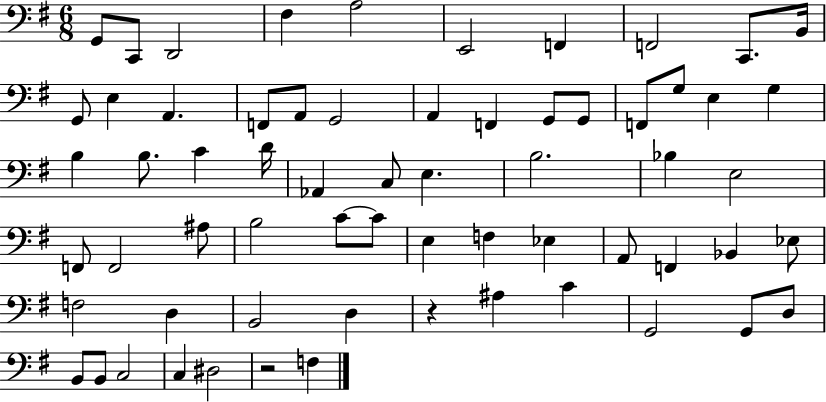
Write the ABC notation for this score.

X:1
T:
M:6/8
L:1/8
K:G clef=bass
G,, C,, D,,4 | F,2 A,4 | E,,4 =F,,2 | =F,,4 C,,3/2 B,,/2 |
G,, E,2 A,,3 | =F,, A,, G,,4 | A,,2 =F,,2 G,, G,, | =F,, G, E,2 G,2 |
B,2 B,3/2 C2 D/2 | _A,,2 C, E,3 | B,6 | _B,2 E,4 |
=F,, =F,,4 ^A, | B,4 C- C | E,2 =F,2 _E,2 | A,, =F,,2 _B,,2 _E, |
=F,4 D,2 | B,,4 D,2 | z2 ^A,2 C2 | G,,4 G,, D, |
B,, B,, C,4 | C,2 ^D,4 | z4 =F,2 |]